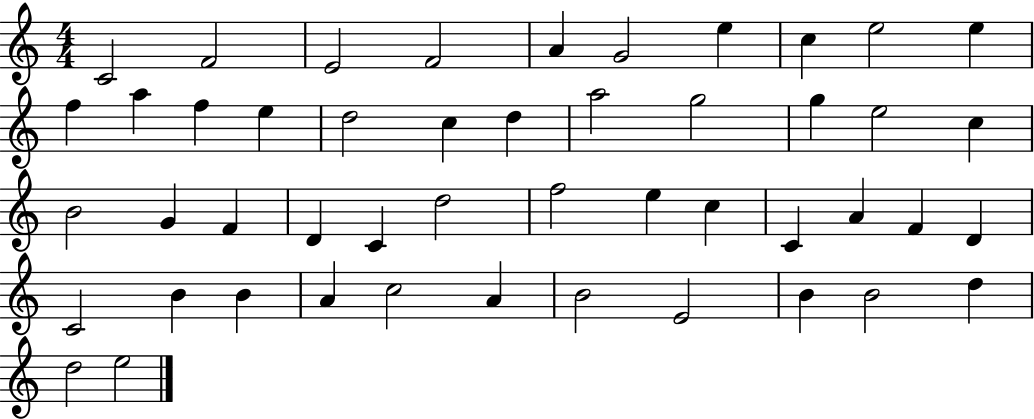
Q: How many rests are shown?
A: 0